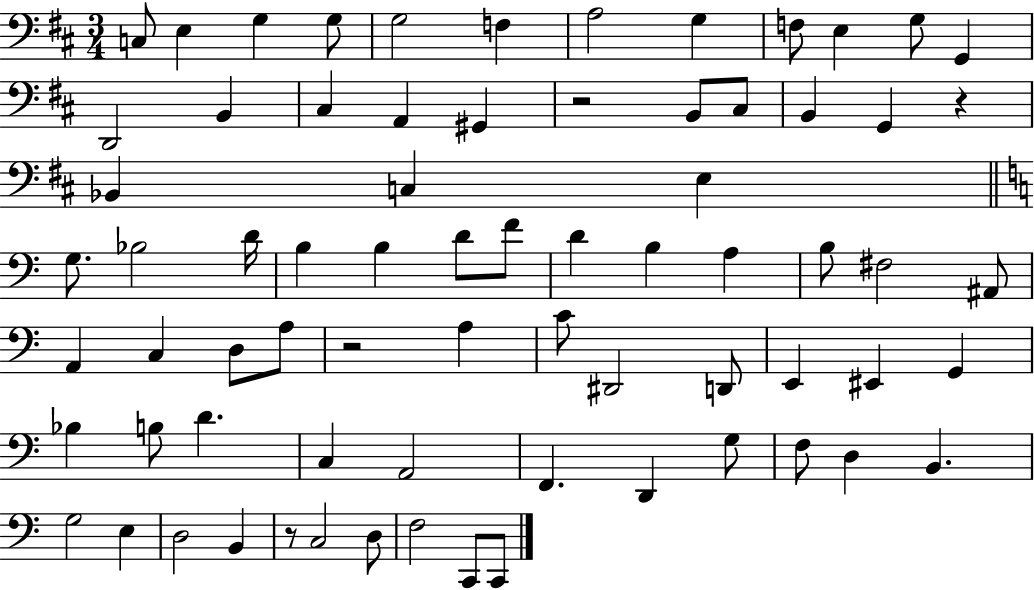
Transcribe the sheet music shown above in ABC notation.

X:1
T:
M:3/4
L:1/8
K:D clef=bass
=C, E,2 G,2 G, | G,4 =F,2 | A,4 G,2 | =F, E,2 G, G,,2 |
D,,4 B,,2 | C,2 A,,2 ^G,,2 | z4 B,, C, | B,,2 G,,2 z2 |
_B,,2 =C,2 E,2 ||
K:C clef=bass
G,3/2 _B,4 D/2 | B,2 B,2 D F | D2 B,2 A,2 | B, ^F,4 ^A,, |
A,,2 C,2 D, A, | z4 A,2 | C ^D,,4 =D,, | E,,2 ^E,,2 G,,2 |
_B,2 =B, D3 | C,2 A,,4 | F,,3 D,,2 G, | F, D,2 B,,3 |
G,4 E,2 | D,4 B,,2 | z C,4 D, | F,4 C,, C,, |]